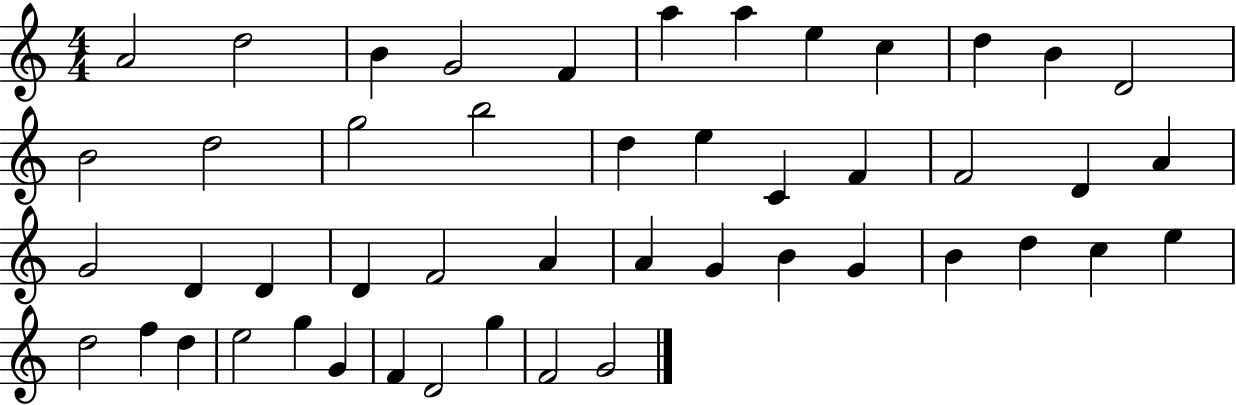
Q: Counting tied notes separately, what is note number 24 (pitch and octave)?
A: G4